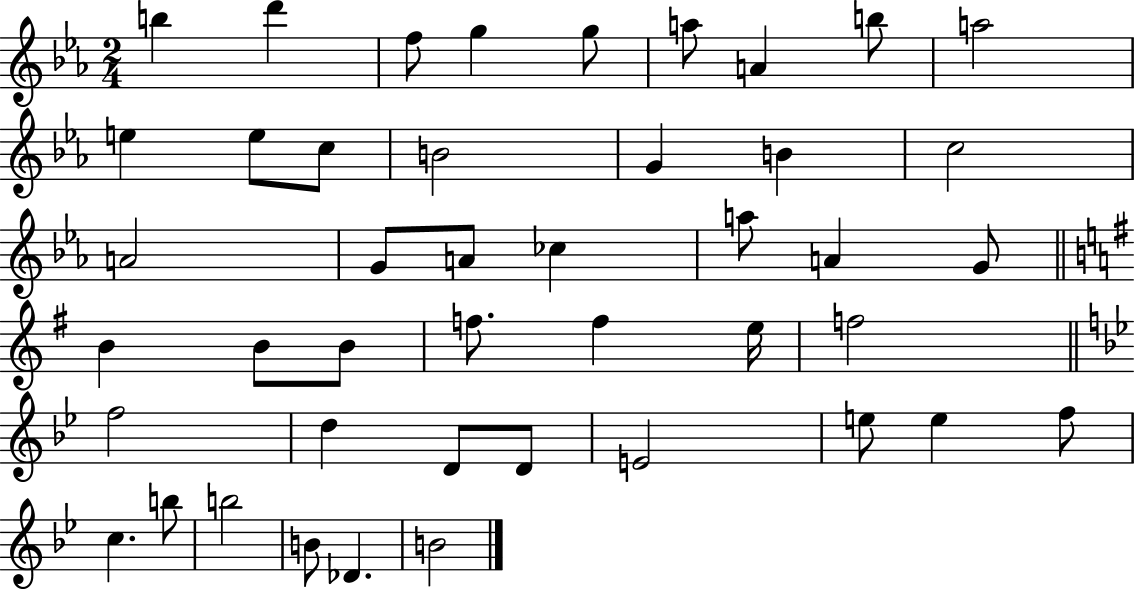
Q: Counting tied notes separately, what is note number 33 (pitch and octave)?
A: D4